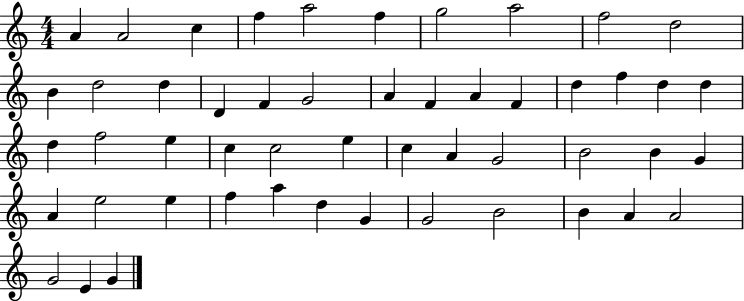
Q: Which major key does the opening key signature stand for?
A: C major